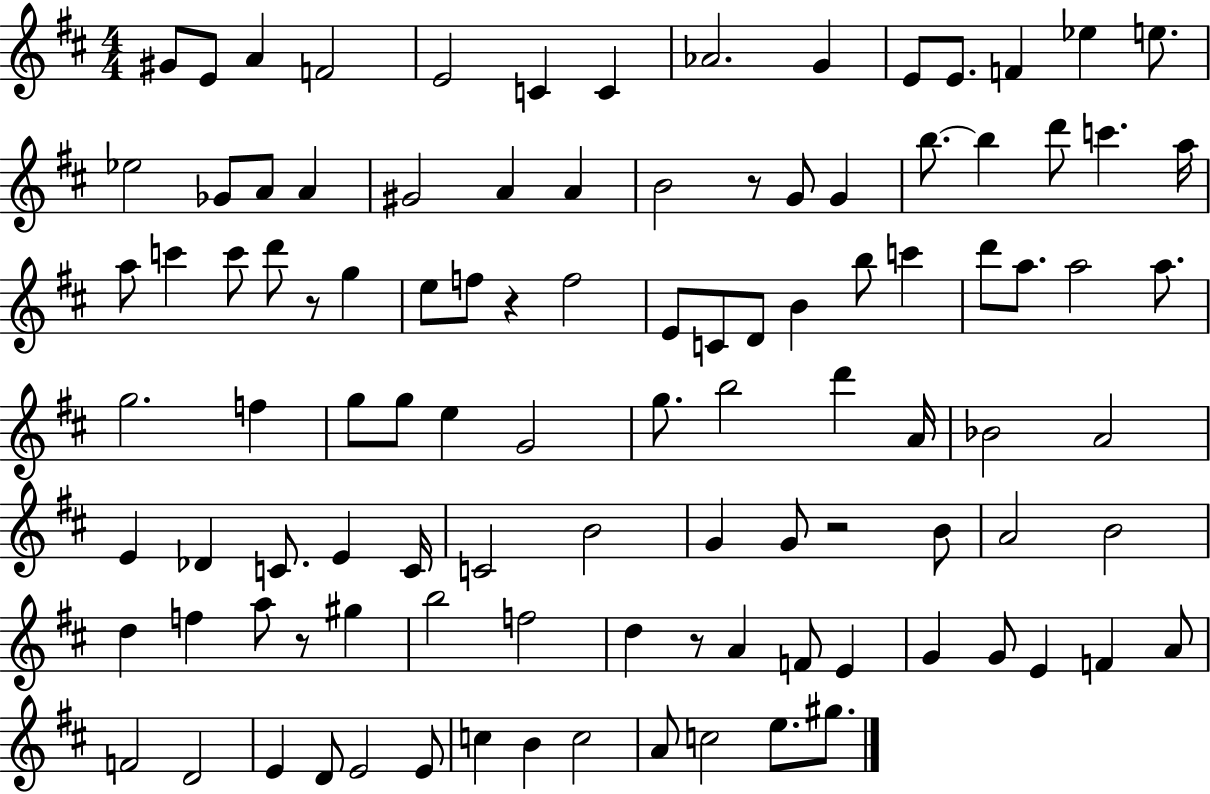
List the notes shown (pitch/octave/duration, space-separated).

G#4/e E4/e A4/q F4/h E4/h C4/q C4/q Ab4/h. G4/q E4/e E4/e. F4/q Eb5/q E5/e. Eb5/h Gb4/e A4/e A4/q G#4/h A4/q A4/q B4/h R/e G4/e G4/q B5/e. B5/q D6/e C6/q. A5/s A5/e C6/q C6/e D6/e R/e G5/q E5/e F5/e R/q F5/h E4/e C4/e D4/e B4/q B5/e C6/q D6/e A5/e. A5/h A5/e. G5/h. F5/q G5/e G5/e E5/q G4/h G5/e. B5/h D6/q A4/s Bb4/h A4/h E4/q Db4/q C4/e. E4/q C4/s C4/h B4/h G4/q G4/e R/h B4/e A4/h B4/h D5/q F5/q A5/e R/e G#5/q B5/h F5/h D5/q R/e A4/q F4/e E4/q G4/q G4/e E4/q F4/q A4/e F4/h D4/h E4/q D4/e E4/h E4/e C5/q B4/q C5/h A4/e C5/h E5/e. G#5/e.